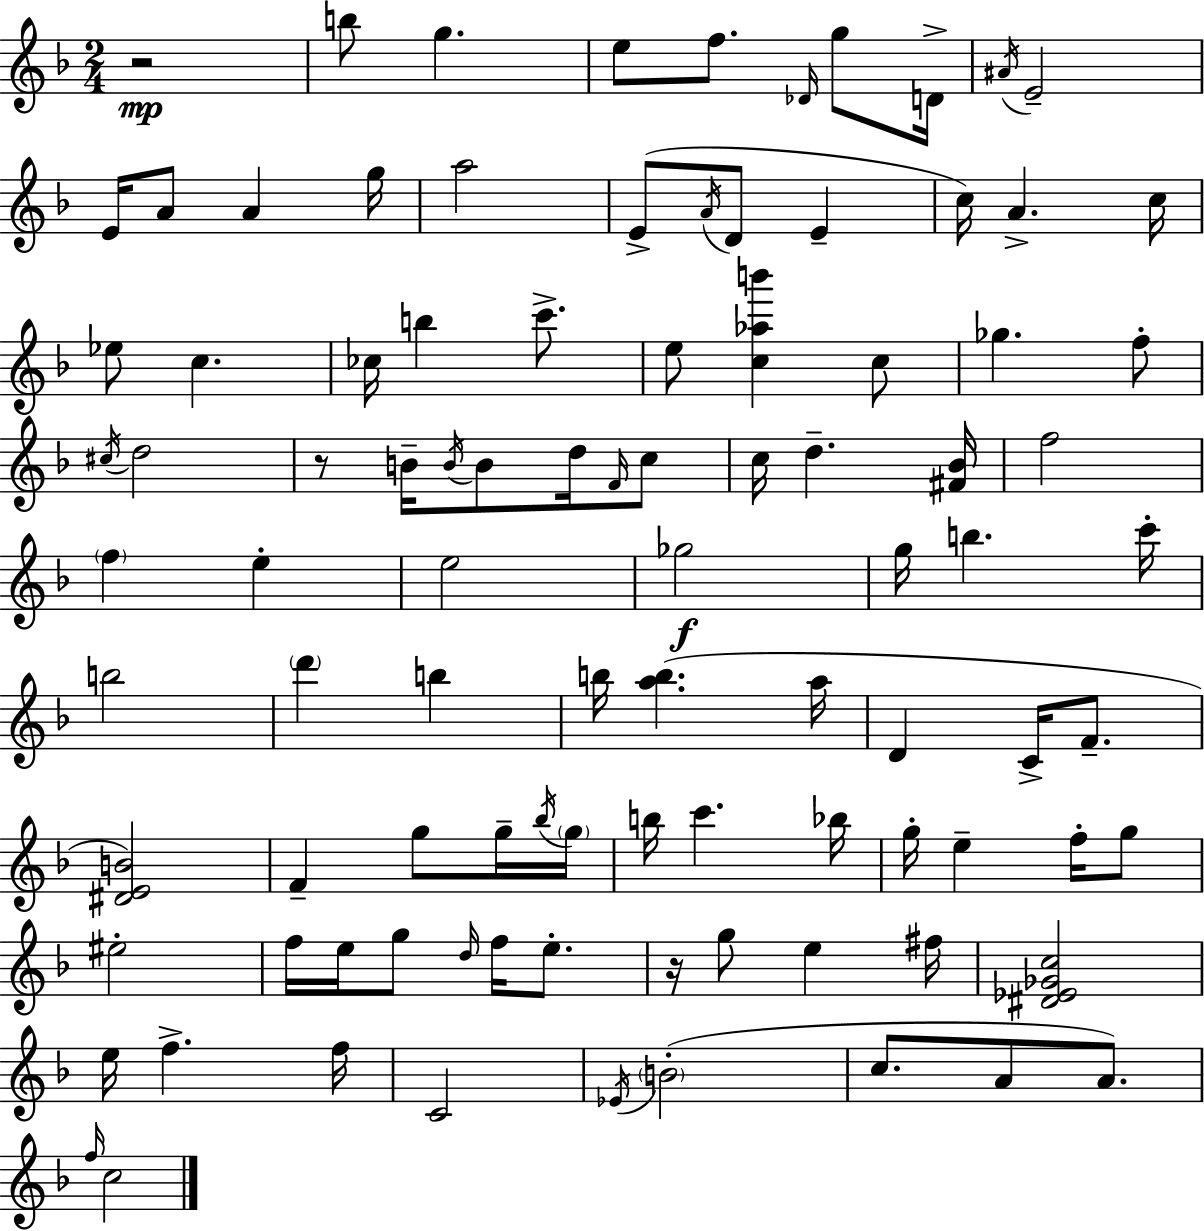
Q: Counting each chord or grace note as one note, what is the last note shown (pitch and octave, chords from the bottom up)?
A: C5